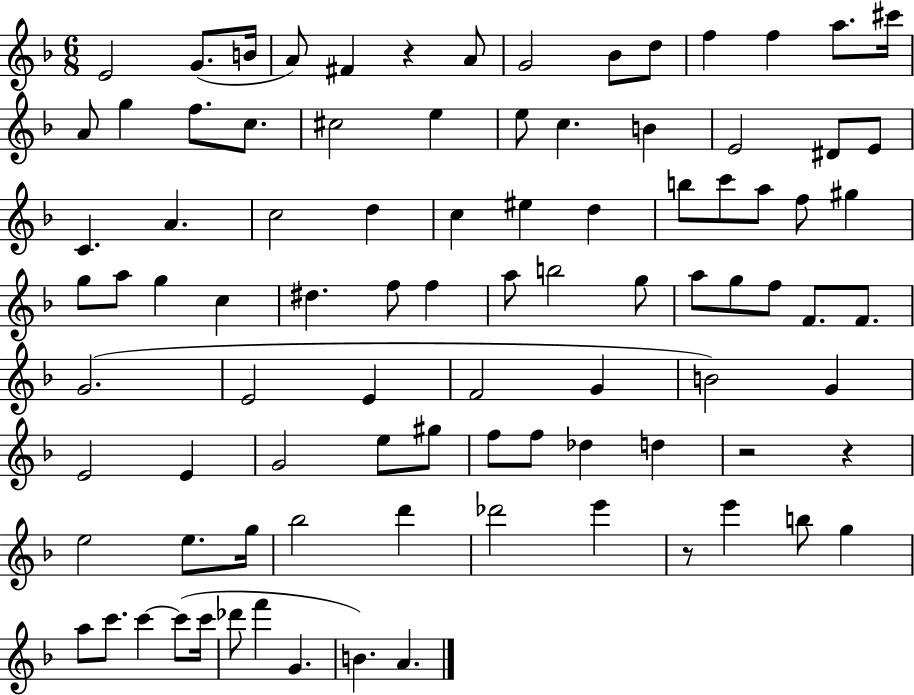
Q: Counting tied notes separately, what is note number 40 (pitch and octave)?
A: G5